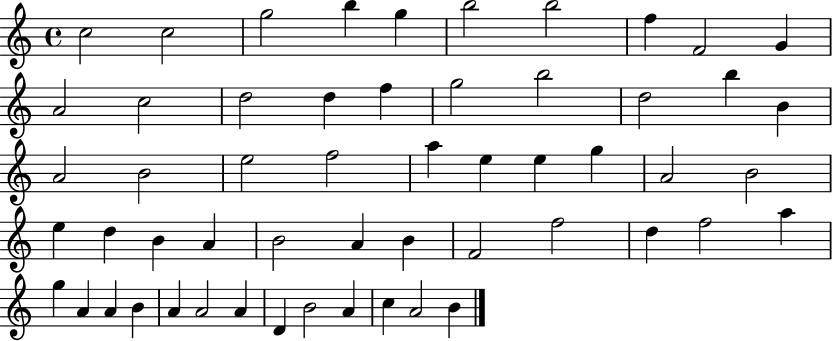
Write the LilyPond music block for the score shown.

{
  \clef treble
  \time 4/4
  \defaultTimeSignature
  \key c \major
  c''2 c''2 | g''2 b''4 g''4 | b''2 b''2 | f''4 f'2 g'4 | \break a'2 c''2 | d''2 d''4 f''4 | g''2 b''2 | d''2 b''4 b'4 | \break a'2 b'2 | e''2 f''2 | a''4 e''4 e''4 g''4 | a'2 b'2 | \break e''4 d''4 b'4 a'4 | b'2 a'4 b'4 | f'2 f''2 | d''4 f''2 a''4 | \break g''4 a'4 a'4 b'4 | a'4 a'2 a'4 | d'4 b'2 a'4 | c''4 a'2 b'4 | \break \bar "|."
}